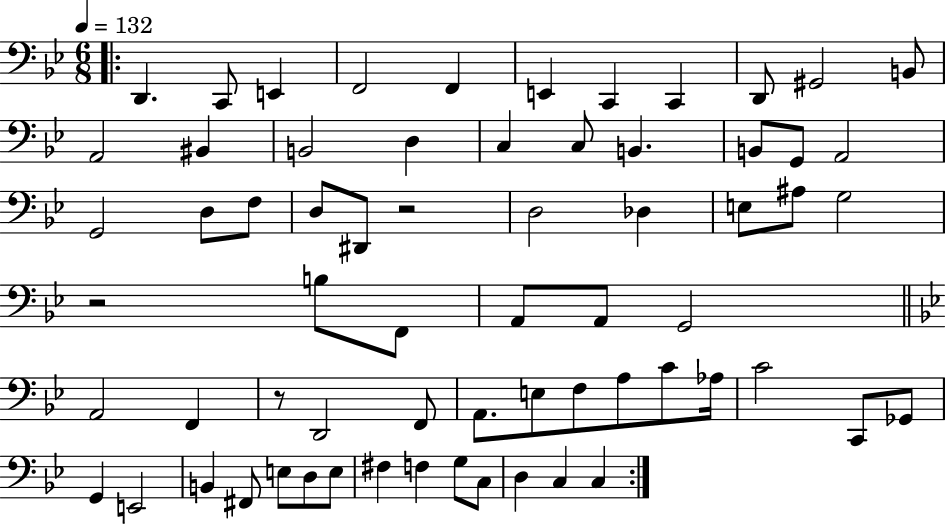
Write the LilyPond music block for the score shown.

{
  \clef bass
  \numericTimeSignature
  \time 6/8
  \key bes \major
  \tempo 4 = 132
  \repeat volta 2 { \bar ".|:" d,4. c,8 e,4 | f,2 f,4 | e,4 c,4 c,4 | d,8 gis,2 b,8 | \break a,2 bis,4 | b,2 d4 | c4 c8 b,4. | b,8 g,8 a,2 | \break g,2 d8 f8 | d8 dis,8 r2 | d2 des4 | e8 ais8 g2 | \break r2 b8 f,8 | a,8 a,8 g,2 | \bar "||" \break \key bes \major a,2 f,4 | r8 d,2 f,8 | a,8. e8 f8 a8 c'8 aes16 | c'2 c,8 ges,8 | \break g,4 e,2 | b,4 fis,8 e8 d8 e8 | fis4 f4 g8 c8 | d4 c4 c4 | \break }
}